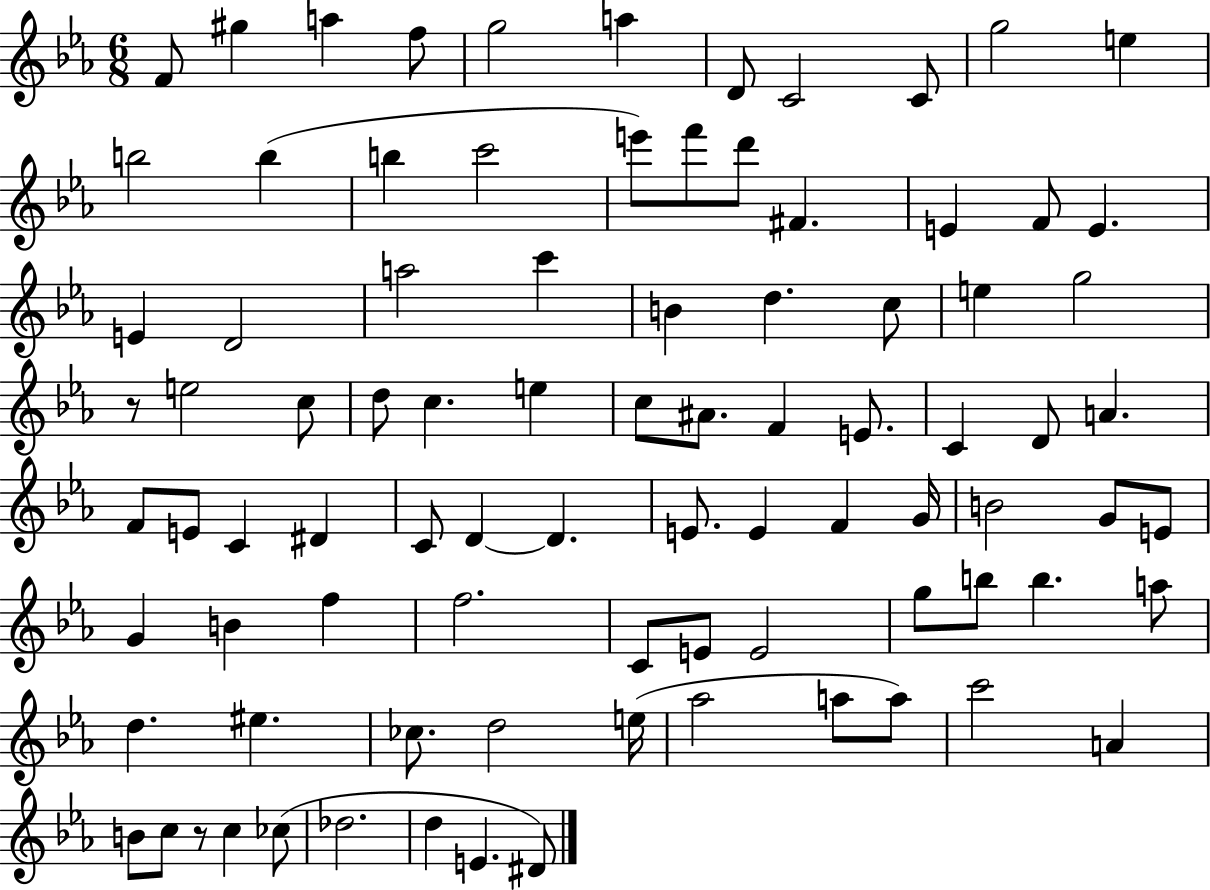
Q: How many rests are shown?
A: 2